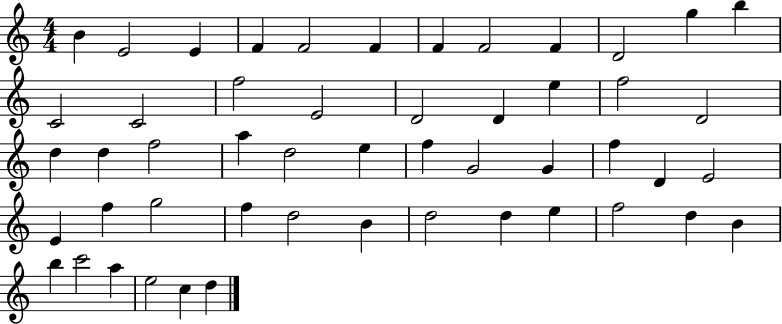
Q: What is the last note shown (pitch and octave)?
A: D5